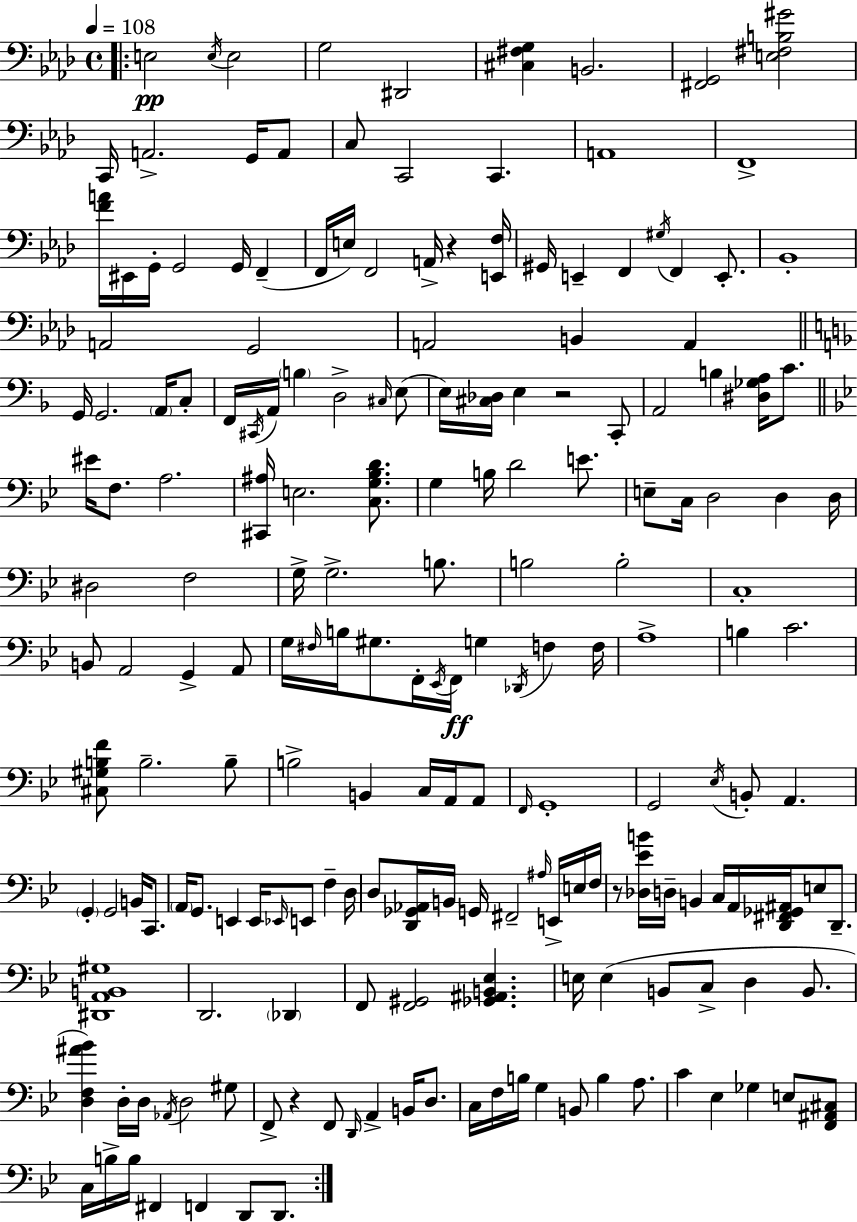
X:1
T:
M:C
L:1/8
Q:1/4=108
K:Ab clef=bass
|: !pp!=E,4 {/=E,/2} =E,4 | G,4 ^D,,4 | [^C,^F,G,]2 =B,,6 | [^F,,G,,]4 [=E,^F,=B,^G]4 |
C,,/2 !accent!=A,,6 G,,/2 =A,, | C, C,,4 C,,3 | =A,,8 | !accent!F,,8 |
[F=A]/2 ^E,,/2 .G,,/2 G,,4 G,,/2 (!tenuto!F,,2 | F,,/2 =E,/2) F,,4 !accent!=A,,/2 z2 [=E,,F,]/2 | ^G,,/2 !tenuto!=E,,2 F,,2 {/^G,/2} F,,2 .=E,,3/2 | .B,,8 |
=A,,4 G,,4 | =A,,4 =B,,2 =A,,2 ||
K:Dm clef=bass
G,,/2 G,,6 A,,/2 .C, | F,,/2 {/^C,,/2} A,,/2 =B,2 !accent!D,4 {^C,/2} (E, | E,/2) [^C,_D,]/2 E,2 z4 .=C,, | A,,4 =B,2 [^D,_G,A,]/2 C3/2 ||
K:Bb clef=bass
^E/2 F,3/2 A,6 | [^C,,^A,]/2 =E,6 [=C,G,B,D]3/2 | G,2 =B,/2 D4 =E3/2 | !tenuto!=E, C,/2 D,4 D,2 D,/2 |
^D,4 F,4 | !accent!G,/2 !accent!G,6 =B,3/2 | =B,4 .=B,4 | .C,8 |
=B,, A,,4 !accent!G,,2 A,, | G,/2 {^F,/2} =B,/2 ^G,3/2 .=F,,/2 {/E,,/2} !ff!=F,,/2 =G,2 {/_D,,/2} =F,2 =F,/2 | !accent!A,8 | =B,2 C6 |
[^C,^G,=B,F] !tenuto!=B,6 !tenuto!=B, | !accent!=B,4 =B,,2 C,/2 A,,/2 A,, | {F,,/2} .G,,8 | G,,4 {/E,/2} .=B,, A,,3 |
.G,,2 G,,4 =B,,/2 C,,3/2 | A,,/2 G,,3/2 =E,,2 =E,,/2 {_E,,/2} =E,, !tenuto!F,2 D,/2 | D, [D,,_G,,_A,,]/2 =B,,/2 =G,,/2 !tenuto!^F,,4 {^A,/2} !accent!=E,,/2 =E,/2 =F,/2 | z [_D,E=B]/2 !tenuto!=D,/2 =B,,2 C,/2 A,,/2 [=D,,^F,,_G,,^A,,]/2 =E, !tenuto!=D,,3/2 |
[^D,,A,,=B,,^G,]8 | D,,6 _D,,2 | F,, [F,,^G,,]4 [_G,,^A,,=B,,E,]3 | =E,/2 (=E,2 =B,, !accent!C, D,2 =B,,3/2 |
[D,F,^AB]2) .D,/2 D,/2 {/_A,,/2} D,4 ^G, | !accent!F,, z2 F,, {D,,/2} !accent!A,,2 =B,,/2 D,3/2 | C,/2 F,/2 =B,/2 G,2 =B,, =B,2 A,3/2 | C2 E,2 _G,2 =E, [F,,^A,,^C,] |
C,/2 !accent!=B,/2 =B,/2 ^F,,2 =F,,2 D,, D,,3/2 :|